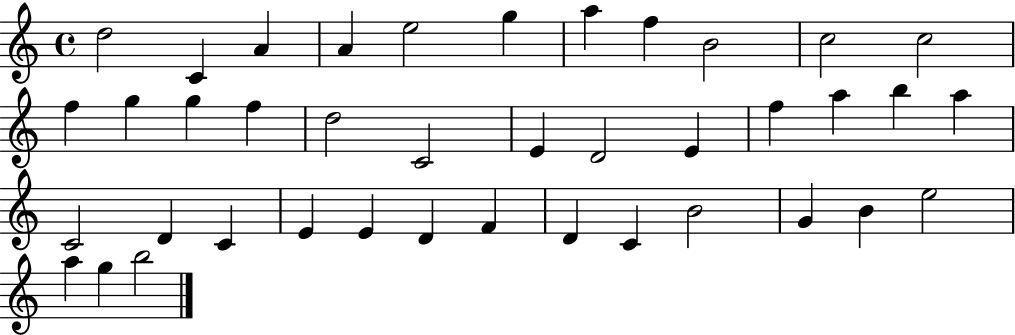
X:1
T:
M:C
L:1/8
K:C
d4 C2 A2 | A2 e4 g2 | a2 f2 B4 | c4 c4 |
f2 g2 g2 f2 | d4 C4 | E2 D4 E2 | f2 a2 b2 a2 |
C4 D2 C2 | E2 E2 D2 F2 | D2 C2 B4 | G2 B2 e4 |
a2 g2 b4 |]